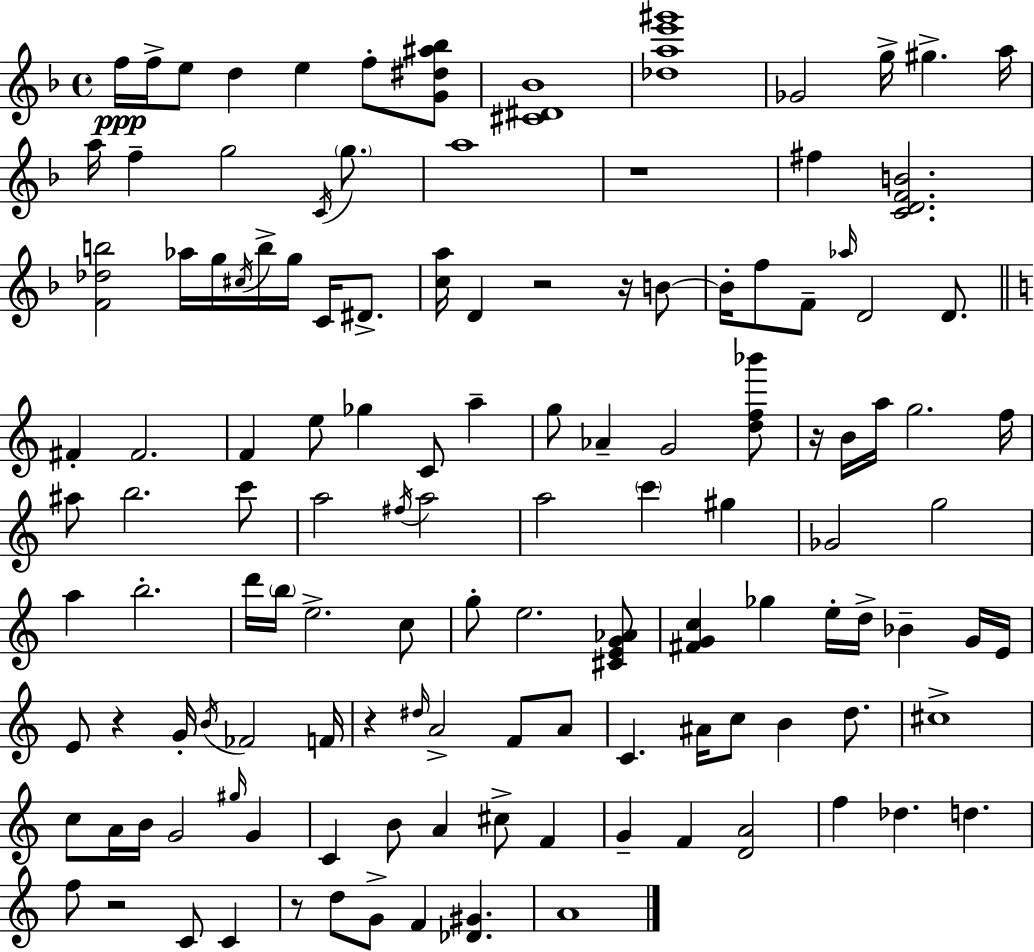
X:1
T:
M:C
L:1/8
K:Dm
!ppp!f/2 !accent!f/2 e d2 e2 .f [G^d^ab] | [^C^DB]8 | [_dae'^g']8 | _G4 !accent!=g/2 !accent!^g3 a/2 |
a/2 !tenuto!f2 g4 {/C/2} g3/2 | a8 | z8 | ^f2 [CD=F=B]6 |
[F_d=b]4 _a/2 g/2 {/^c/2} !accent!=b/2 g/2 =C/2 !accent!^D3/2 | [ca]/2 D2 z4 z/2 =B- | .=B/2 f !tenuto!F {_a/2} D4 D3/2 ||
K:Am
.^F2 ^F6 | F2 e _g2 C !tenuto!a2 | g !tenuto!_A2 G4 [df_b'] | z/2 B/2 a/2 g6 f/2 |
^a b6 c' | a4 {/^f/2} a4 | a4 c'2 ^g2 | _G4 =g4 |
a2 .b6 | d'/2 b/2 !accent!e6 c | .g e6 [^CEG_A] | [^FGc]2 _g2 .e/2 !accent!d/2 !tenuto!_B2 =G/2 E/2 |
E z2 .G/2 {/B/2} _F4 =F/2 | z2 {^d/2} !accent!A4 F A | C3 ^A/2 c B2 d3/2 | !accent!^c8 |
c A/2 B/2 G4 {^g/2} =G2 | C2 B A2 !accent!^c F2 | !tenuto!G2 F2 [DA]4 | f2 _d3 =d3 |
f z4 C C2 | z d !accent!G F2 [_D^G]3 | A8 |]